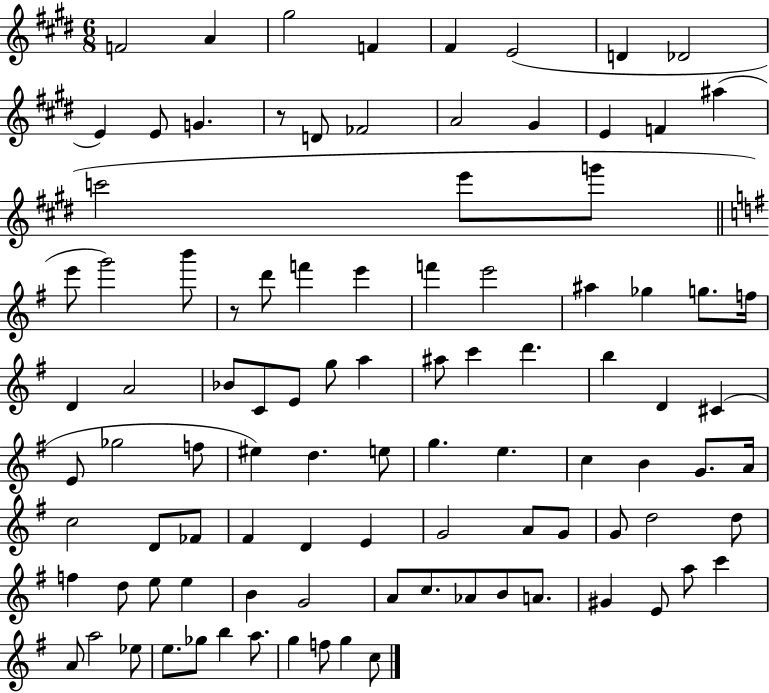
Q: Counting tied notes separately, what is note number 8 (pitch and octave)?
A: Db4